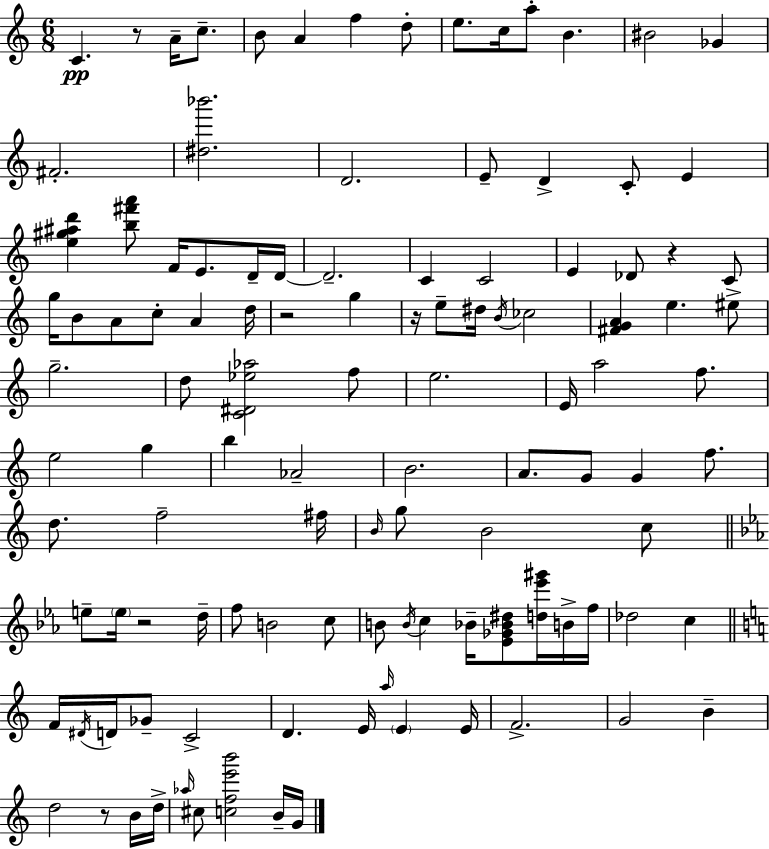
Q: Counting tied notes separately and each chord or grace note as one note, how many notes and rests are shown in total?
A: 113